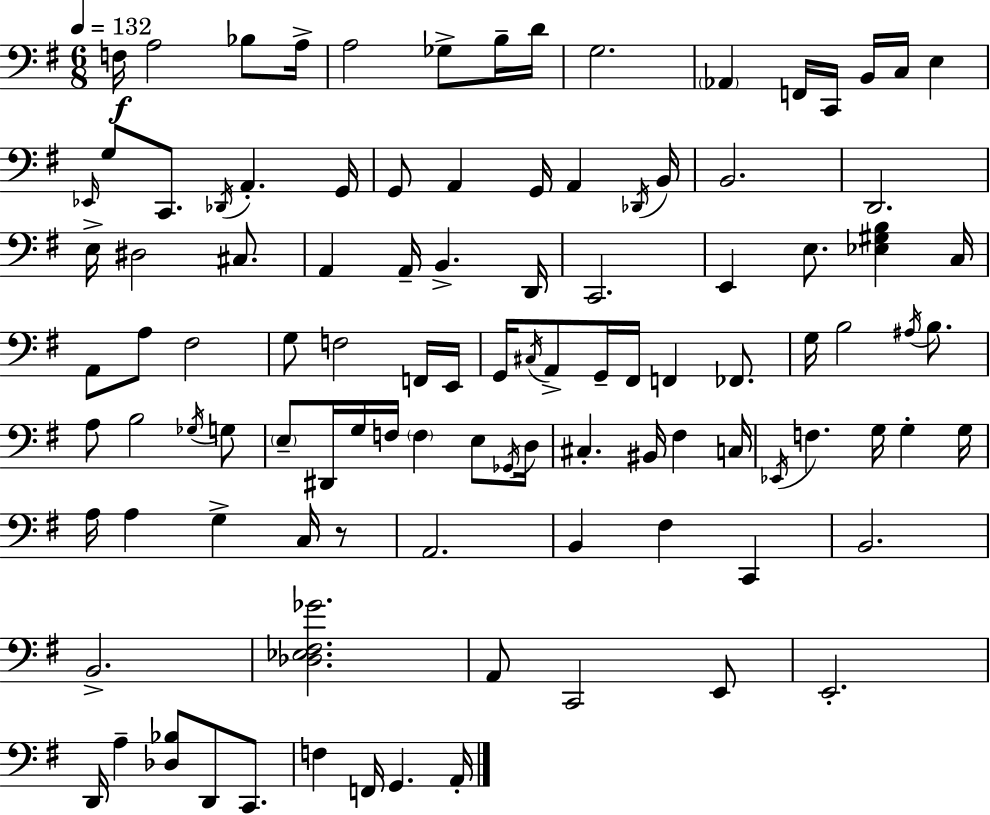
F3/s A3/h Bb3/e A3/s A3/h Gb3/e B3/s D4/s G3/h. Ab2/q F2/s C2/s B2/s C3/s E3/q {Eb2/s} G3/e C2/e. {Db2/s} A2/q. G2/s G2/e A2/q G2/s A2/q {Db2/s} B2/s B2/h. D2/h. E3/s D#3/h C#3/e. A2/q A2/s B2/q. D2/s C2/h. E2/q E3/e. [Eb3,G#3,B3]/q C3/s A2/e A3/e F#3/h G3/e F3/h F2/s E2/s G2/s {C#3/s} A2/e G2/s F#2/s F2/q Fb2/e. G3/s B3/h {A#3/s} B3/e. A3/e B3/h {Gb3/s} G3/e E3/e D#2/s G3/s F3/s F3/q E3/e {Gb2/s} D3/s C#3/q. B#2/s F#3/q C3/s {Eb2/s} F3/q. G3/s G3/q G3/s A3/s A3/q G3/q C3/s R/e A2/h. B2/q F#3/q C2/q B2/h. B2/h. [Db3,Eb3,F#3,Gb4]/h. A2/e C2/h E2/e E2/h. D2/s A3/q [Db3,Bb3]/e D2/e C2/e. F3/q F2/s G2/q. A2/s